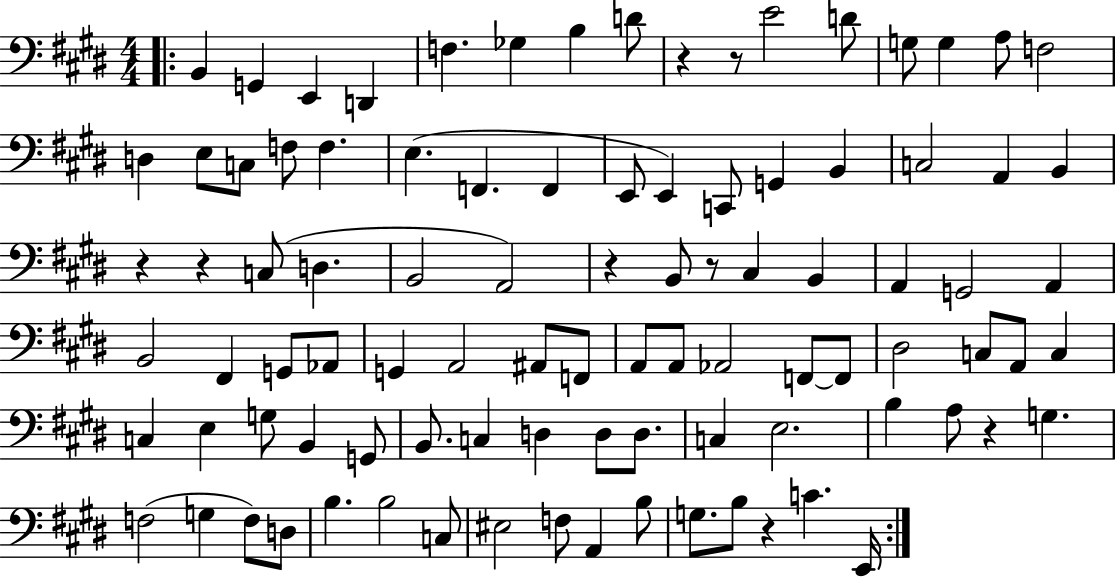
X:1
T:
M:4/4
L:1/8
K:E clef=bass
|: B,,2 =G,,2 E,,2 =D,,2 | =F,3 _G,2 B,2 =D | z2 z E4 =D | =G, =G,2 A, =F,4 |
=D,2 E, =C, =F, =F,3 | (E,3 =F,,3 =F,,2 | E,, E,,2) =C,, =G,,2 B,,2 | =C,4 A,,2 B,,2 |
z2 z2 (=C, =D,3 | B,,4 A,,4) | z2 B,, z C,2 B,,2 | A,,2 =G,,4 A,,2 |
B,,4 F,,2 =G,, _A,, | =G,,2 A,,4 ^A,, =F,, | A,, A,, _A,,4 =F,,- =F,, | D,4 =C, A,, =C,2 |
=C,2 E,2 =G, B,,2 =G,, | B,,3/2 =C,2 =D,2 =D, =D,3/2 | =C,2 E,6 | B,2 A, z2 =G,3 |
(=F,4 =G,2 =F,) =D, | B,3 B,4 =C, | ^E,4 =F, A,,2 B, | =G,3/2 B, z2 =C3 E,,/2 :|